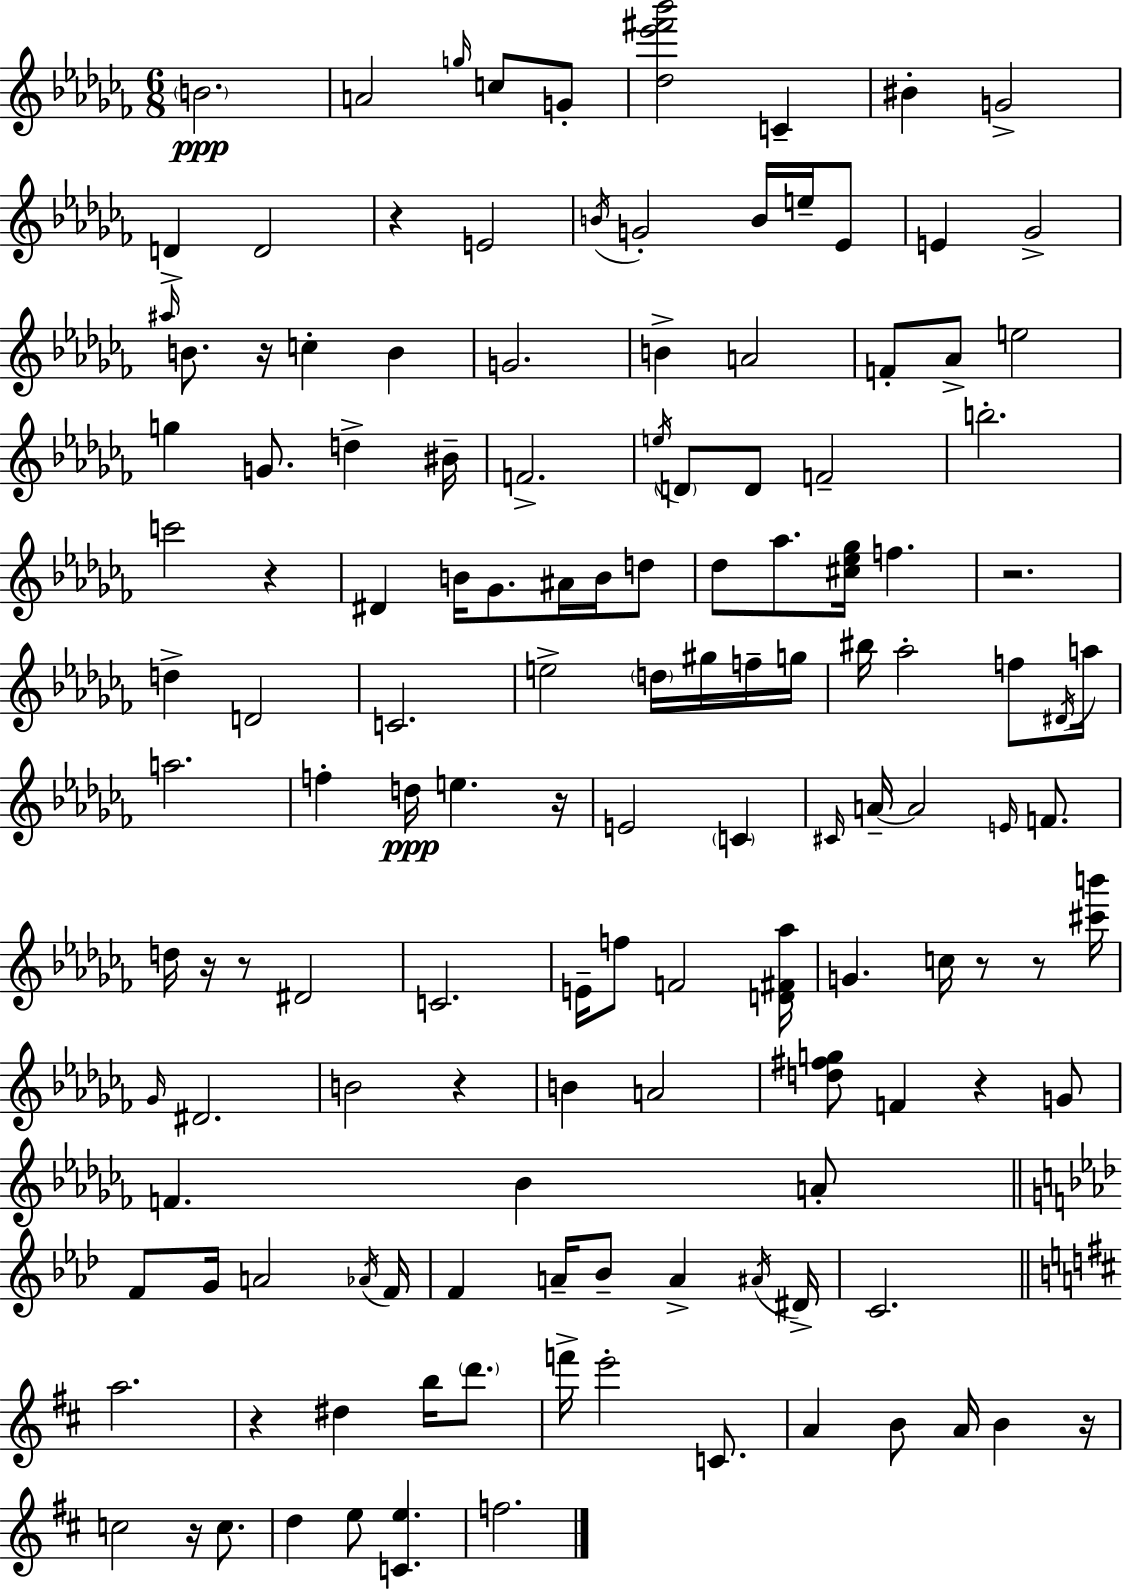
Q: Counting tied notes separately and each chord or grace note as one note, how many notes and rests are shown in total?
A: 138